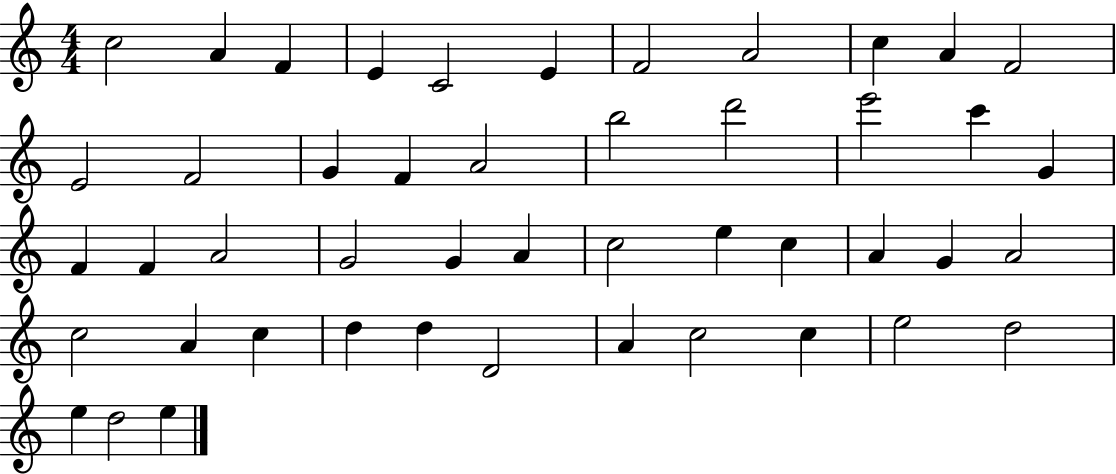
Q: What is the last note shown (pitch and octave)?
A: E5